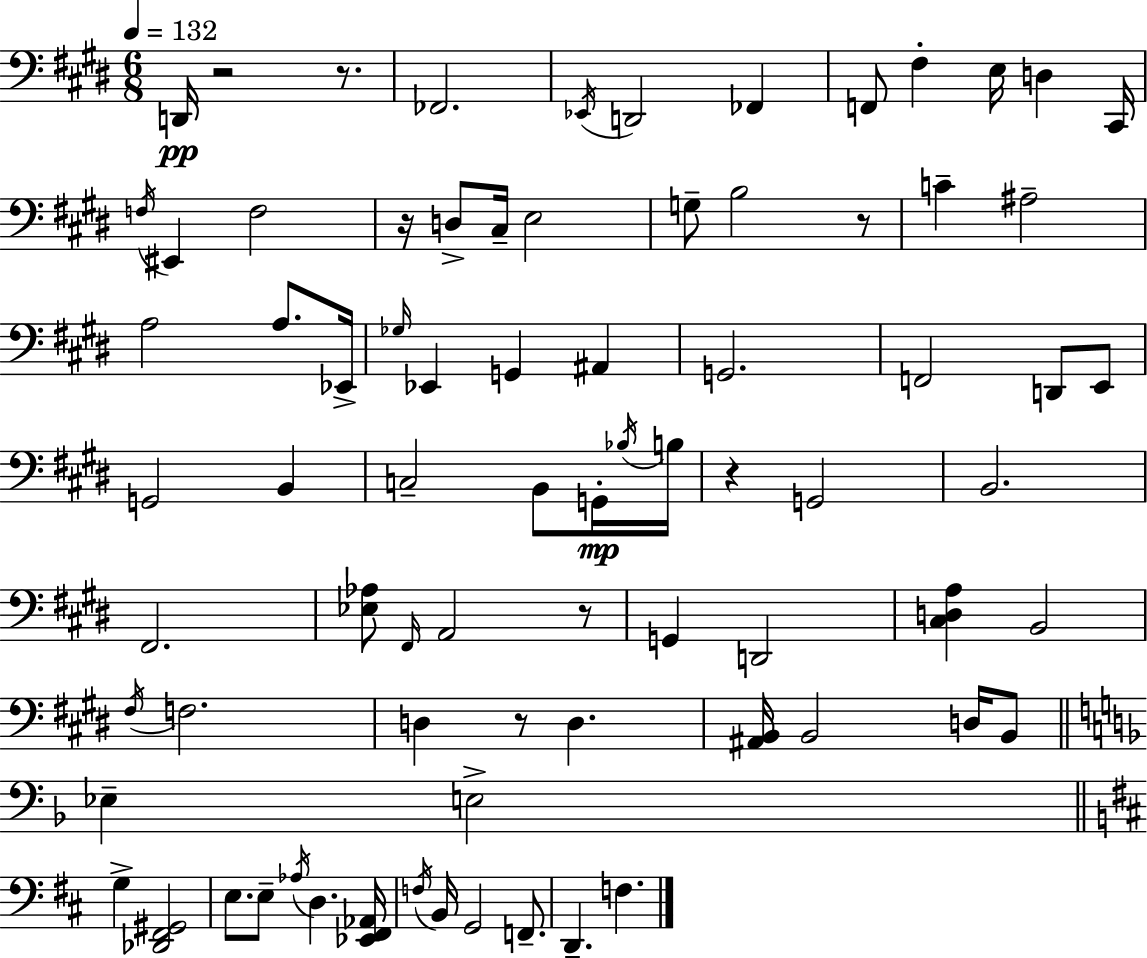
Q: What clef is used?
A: bass